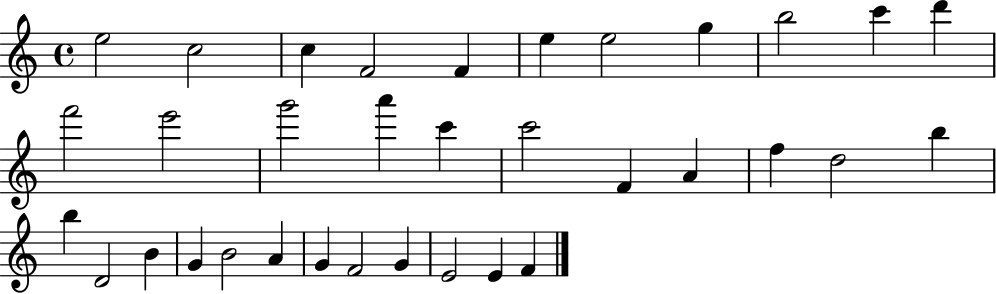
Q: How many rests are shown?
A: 0